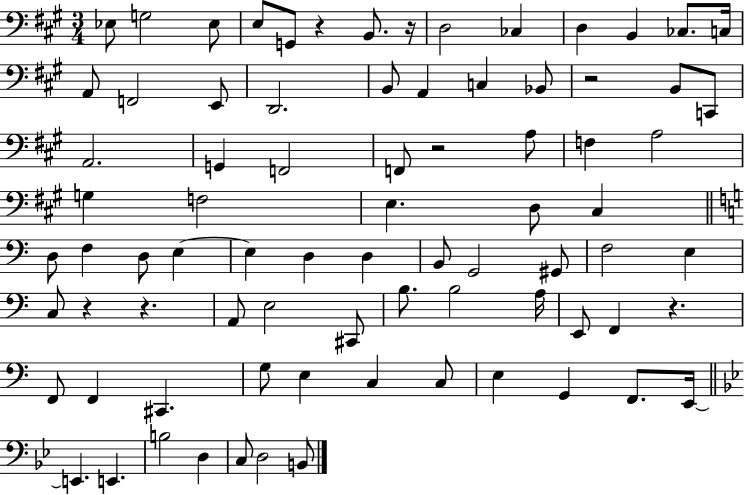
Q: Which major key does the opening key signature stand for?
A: A major